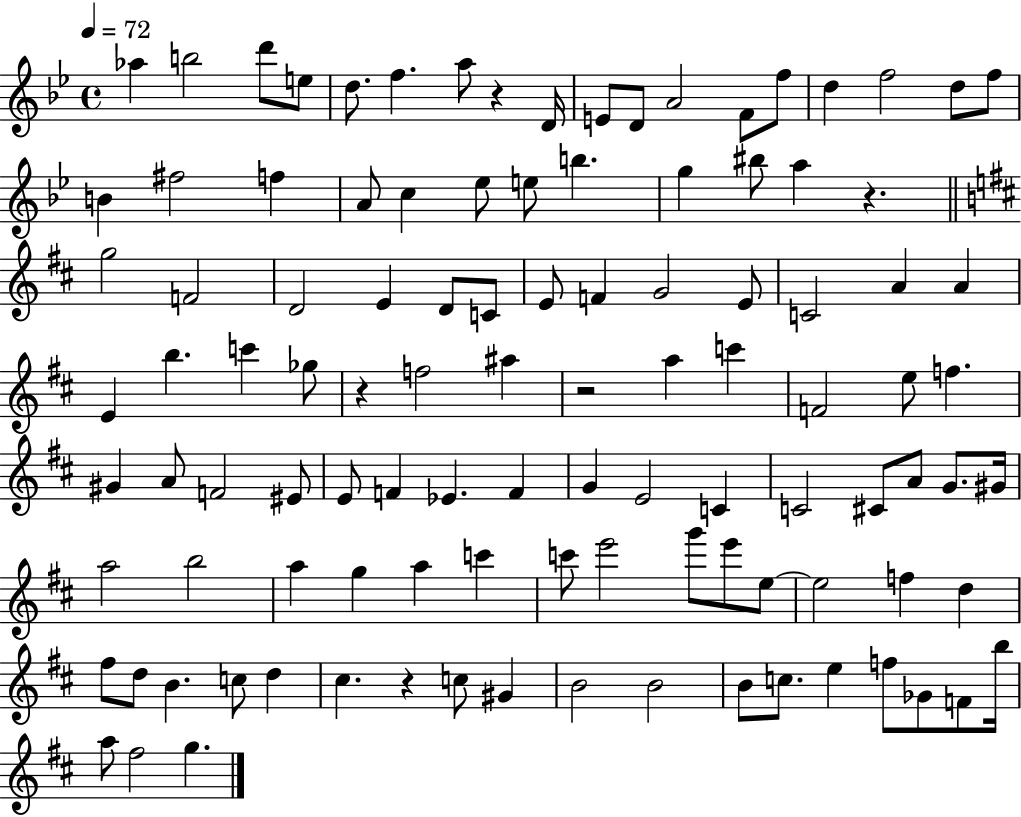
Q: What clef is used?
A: treble